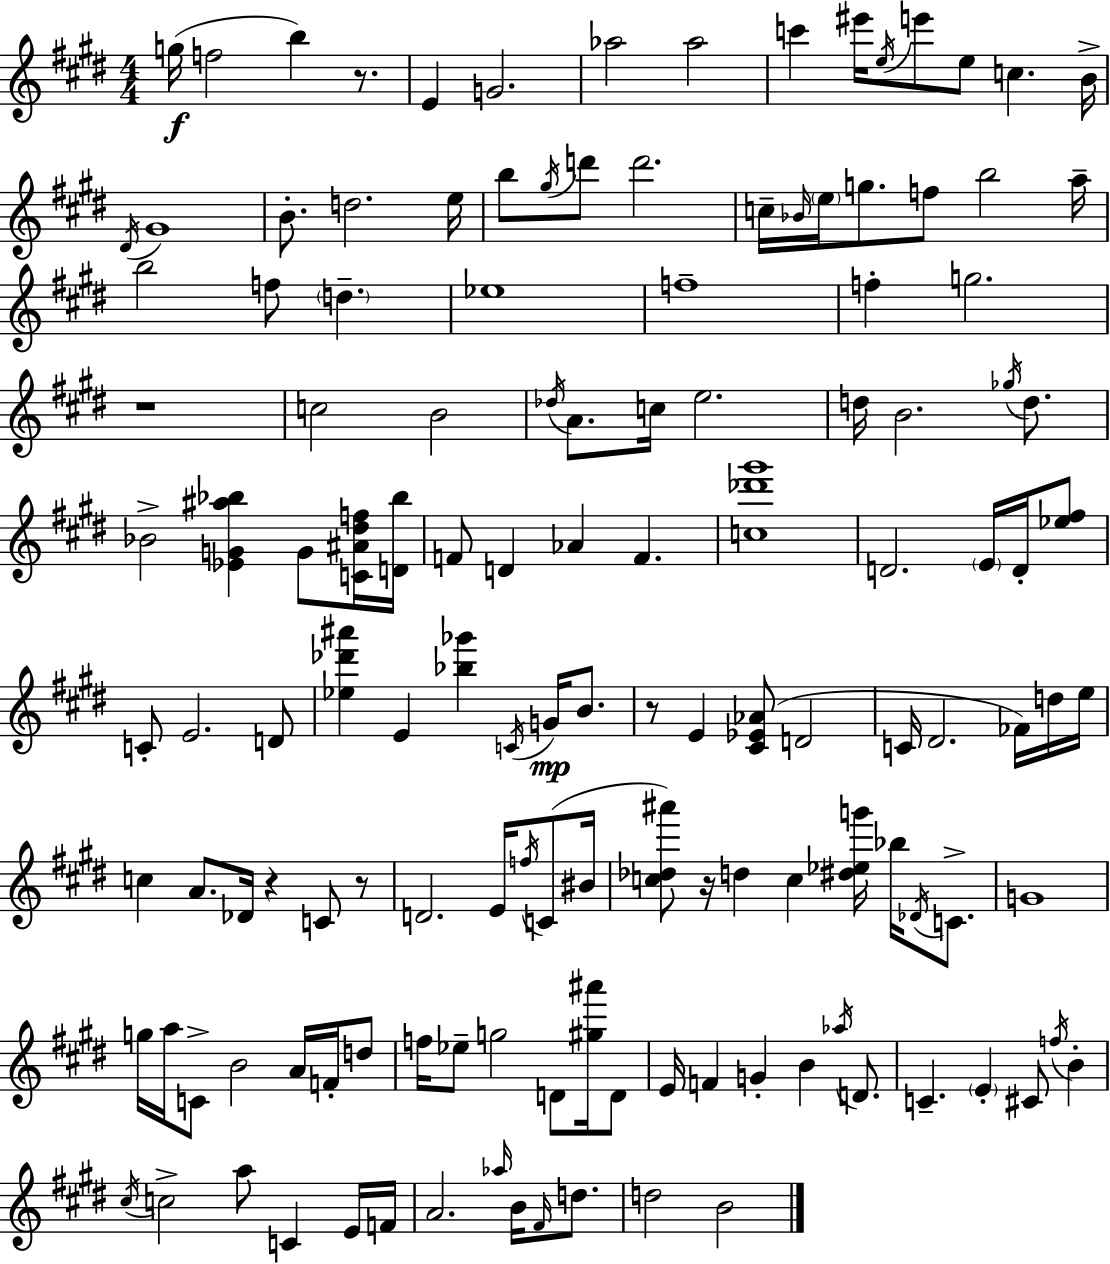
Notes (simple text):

G5/s F5/h B5/q R/e. E4/q G4/h. Ab5/h Ab5/h C6/q E#6/s {E5/s} E6/e E5/e C5/q. B4/s {D#4/s} G#4/w B4/e. D5/h. E5/s B5/e {G#5/s} D6/e D6/h. C5/s {Bb4/s} E5/s G5/e. F5/e B5/h A5/s B5/h F5/e D5/q. Eb5/w F5/w F5/q G5/h. R/w C5/h B4/h {Db5/s} A4/e. C5/s E5/h. D5/s B4/h. {Gb5/s} D5/e. Bb4/h [Eb4,G4,A#5,Bb5]/q G4/e [C4,A#4,D#5,F5]/s [D4,Bb5]/s F4/e D4/q Ab4/q F4/q. [C5,Db6,G#6]/w D4/h. E4/s D4/s [Eb5,F#5]/e C4/e E4/h. D4/e [Eb5,Db6,A#6]/q E4/q [Bb5,Gb6]/q {C4/s} G4/s B4/e. R/e E4/q [C#4,Eb4,Ab4]/e D4/h C4/s D#4/h. Fb4/s D5/s E5/s C5/q A4/e. Db4/s R/q C4/e R/e D4/h. E4/s {F5/s} C4/e B#4/s [C5,Db5,A#6]/e R/s D5/q C5/q [D#5,Eb5,G6]/s Bb5/s {Db4/s} C4/e. G4/w G5/s A5/s C4/e B4/h A4/s F4/s D5/e F5/s Eb5/e G5/h D4/e [G#5,A#6]/s D4/e E4/s F4/q G4/q B4/q {Ab5/s} D4/e. C4/q. E4/q C#4/e {F5/s} B4/q {C#5/s} C5/h A5/e C4/q E4/s F4/s A4/h. {Ab5/s} B4/s {F#4/s} D5/e. D5/h B4/h